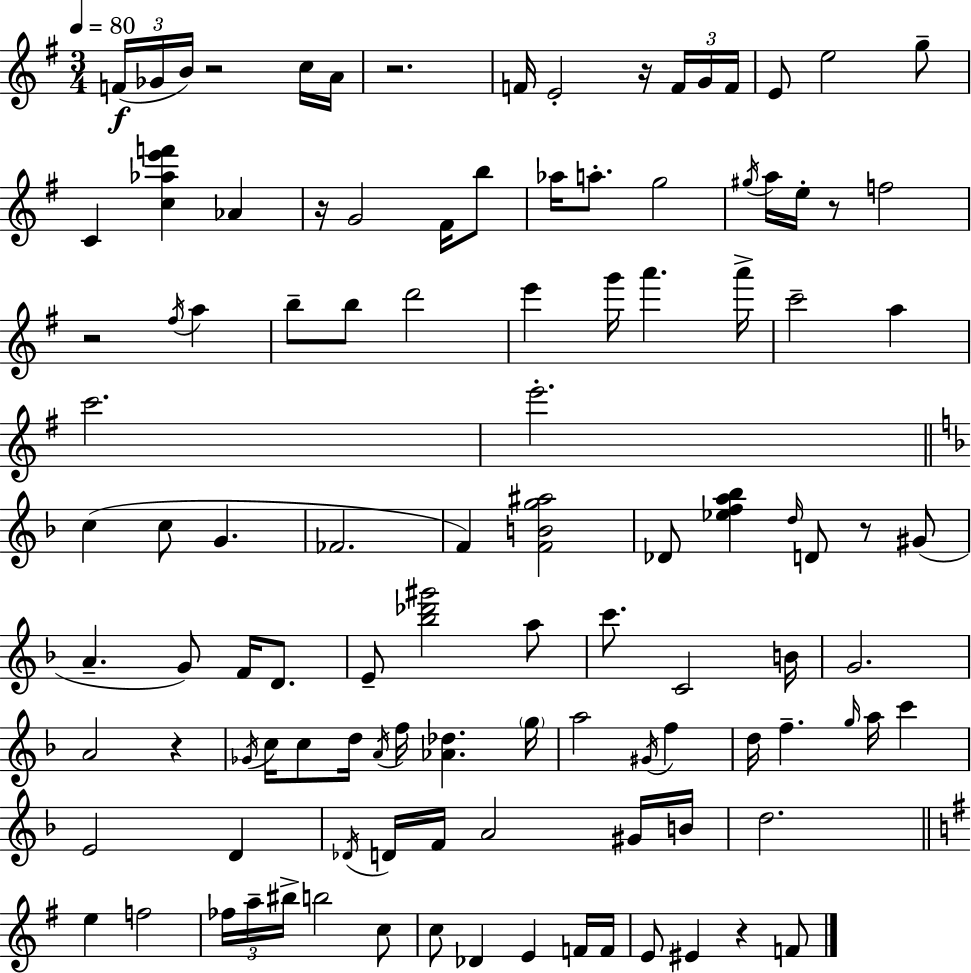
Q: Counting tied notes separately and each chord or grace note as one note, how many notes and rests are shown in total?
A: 111